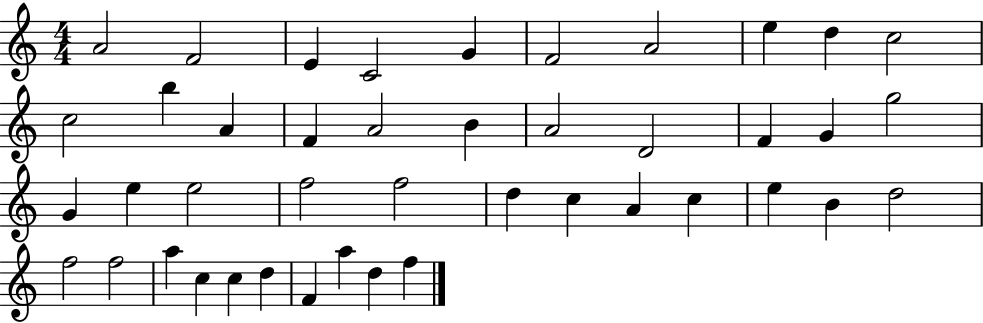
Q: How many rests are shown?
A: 0